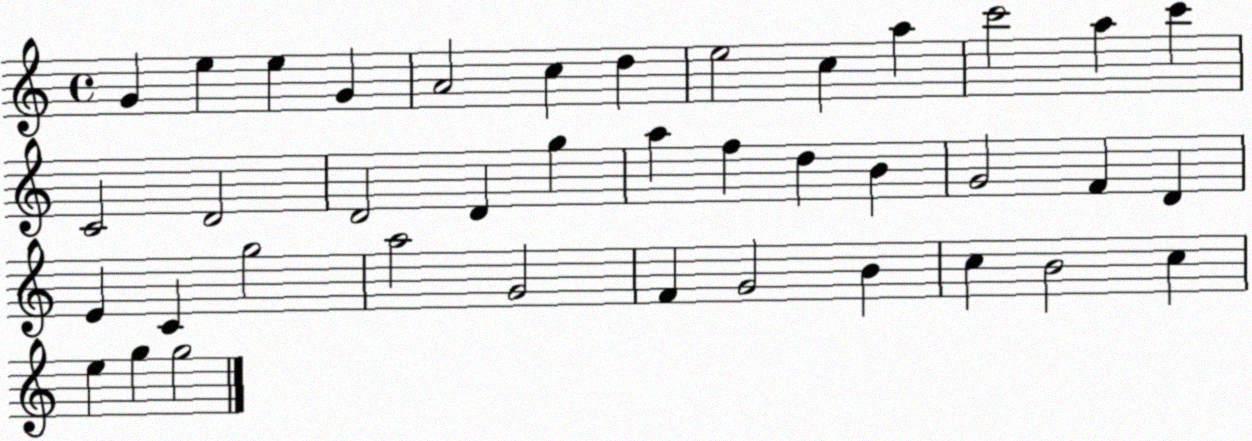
X:1
T:
M:C
L:1/8
K:C
G2 e2 e2 G2 | A4 c2 d2 | e4 c2 a2 | c'4 a2 c'2 |
C4 D4 | D4 D2 g2 | a2 f2 d2 B2 | G4 F2 D2 |
E2 C2 g4 | a4 G4 | F2 G4 B2 | c2 B4 c2 |
e2 g2 g4 |]